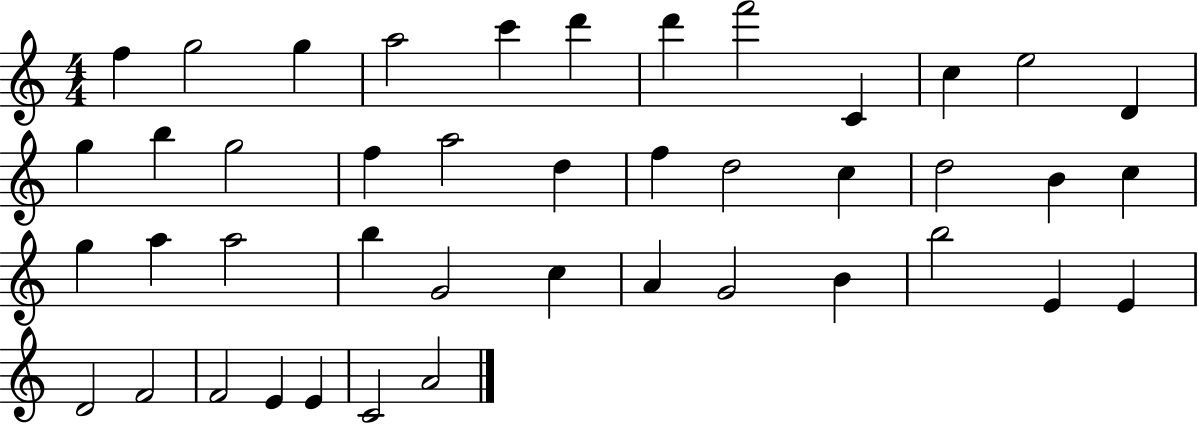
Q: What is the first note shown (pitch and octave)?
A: F5